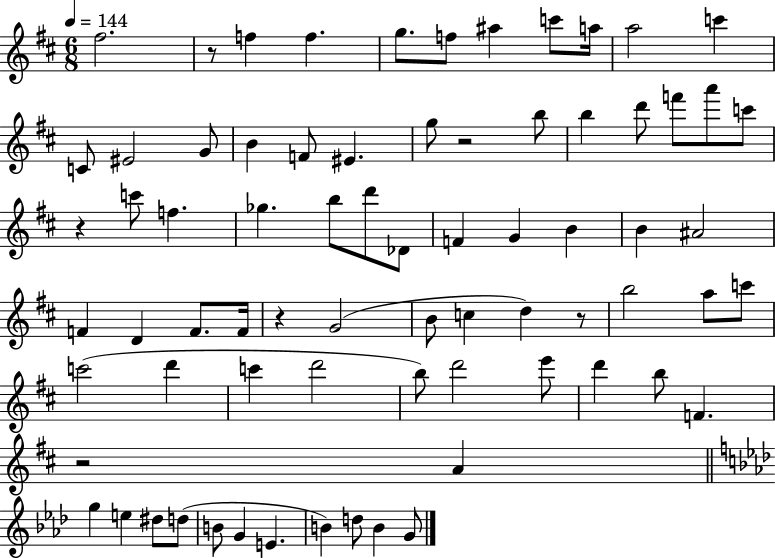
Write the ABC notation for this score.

X:1
T:
M:6/8
L:1/8
Q:1/4=144
K:D
f6 | z =f2 =f3 | g3/2 =f ^a2 =c' =a/2 | a4 =c'2 |
=C ^E4 G | B2 =F ^E3 | g z4 b | b2 d' =f' a' =c' |
z2 =c' =f3 | _g3 b d' _D | =F2 G2 B2 | B2 ^A4 |
=F2 D2 =F3/2 =F/2 | z2 (G4 | B =c2 d2) z | b4 a =c' |
(=c'4 d'2 | =c'2 d'4 | b) d'4 e' | d'2 b =F3 |
z4 A2 ||
K:Ab
g2 =e2 ^d (=d | =B G2 =E3 | =B2) =d =B2 G |]